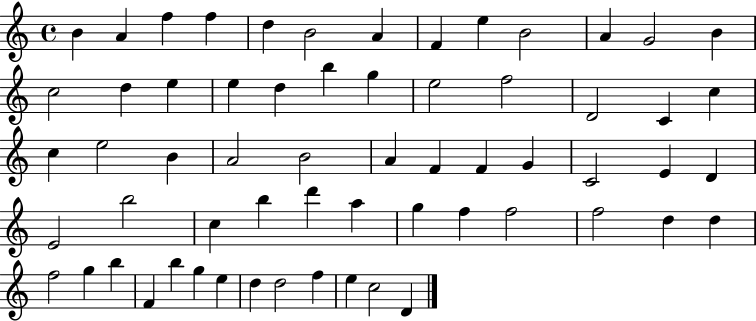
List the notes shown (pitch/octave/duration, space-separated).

B4/q A4/q F5/q F5/q D5/q B4/h A4/q F4/q E5/q B4/h A4/q G4/h B4/q C5/h D5/q E5/q E5/q D5/q B5/q G5/q E5/h F5/h D4/h C4/q C5/q C5/q E5/h B4/q A4/h B4/h A4/q F4/q F4/q G4/q C4/h E4/q D4/q E4/h B5/h C5/q B5/q D6/q A5/q G5/q F5/q F5/h F5/h D5/q D5/q F5/h G5/q B5/q F4/q B5/q G5/q E5/q D5/q D5/h F5/q E5/q C5/h D4/q